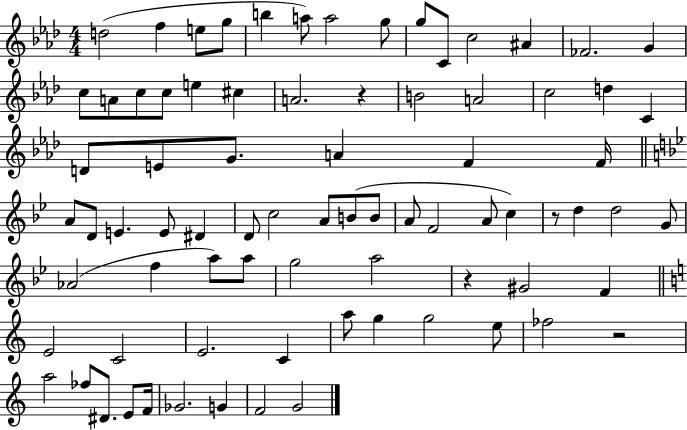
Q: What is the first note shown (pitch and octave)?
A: D5